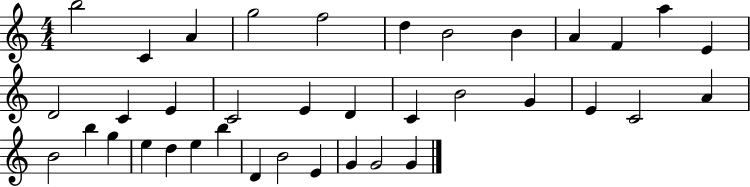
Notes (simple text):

B5/h C4/q A4/q G5/h F5/h D5/q B4/h B4/q A4/q F4/q A5/q E4/q D4/h C4/q E4/q C4/h E4/q D4/q C4/q B4/h G4/q E4/q C4/h A4/q B4/h B5/q G5/q E5/q D5/q E5/q B5/q D4/q B4/h E4/q G4/q G4/h G4/q